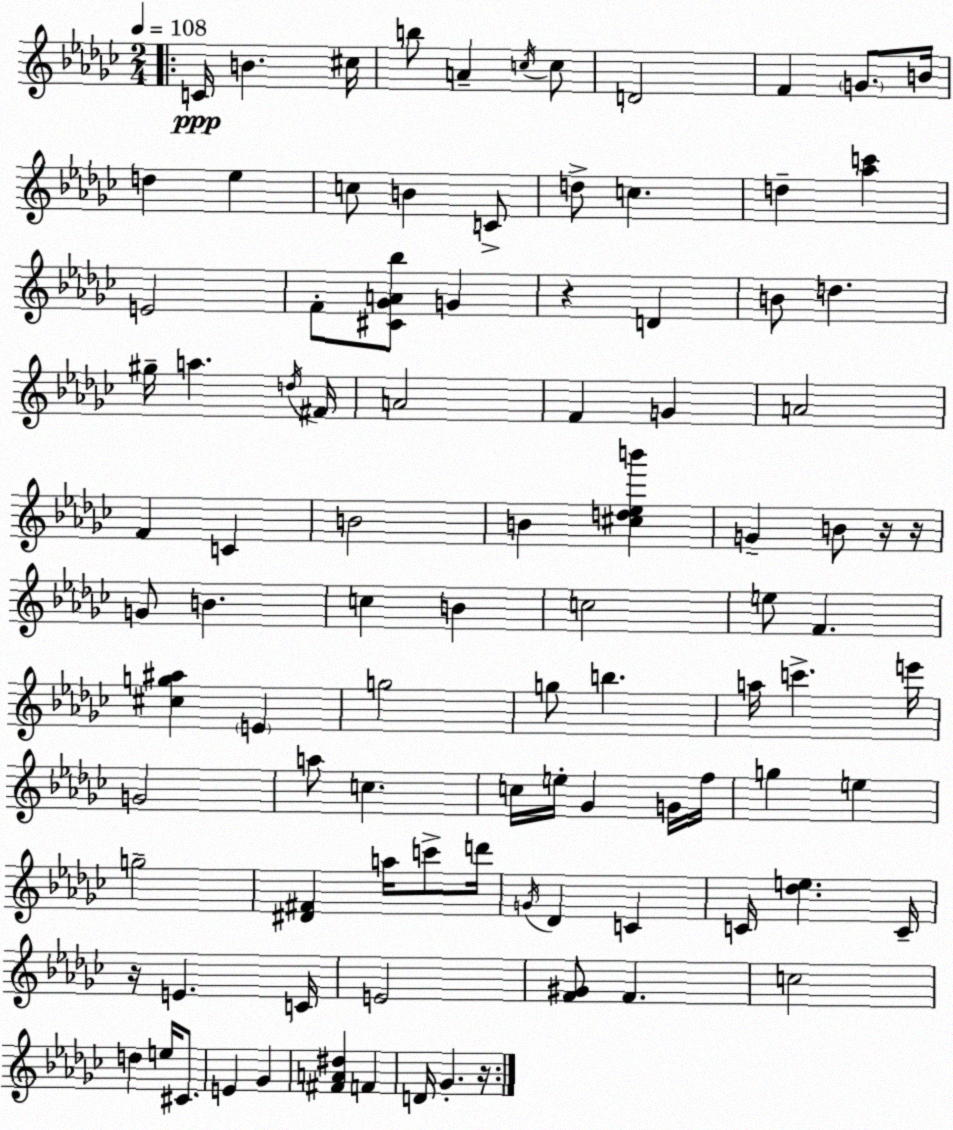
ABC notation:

X:1
T:
M:2/4
L:1/8
Q:1/4=108
K:Ebm
|: !ppp!=C/2 =B3 ^c/2 | =b !tenuto!=A2 {/=c/2} =c | =D4 | F2 =G3/2 =B/2 |
=d2 e2 | =c =B2 !accent!=C | !accent!=d =c3 | !tenuto!=d2 [a=c']2 |
=E4 | .F [^CG=Ab] =G2 | z2 =D2 | =B =d3 |
!tenuto!^g/2 =a3 {/=d/2} ^F/2 | =A4 | F2 =G2 | =A4 |
F2 =C2 | =B4 | =B2 [^c=de=b']2 | !tenuto!=G2 =B z/2 z/2 |
=G =B3 | =c2 =B2 | =c4 | =e F3 |
[^c=g^a]2 =E2 | =g4 | =g =b3 | =a/2 !accent!=c'3 =e'/2 |
=G4 | =a =c3 | =c/2 .=e/2 G2 =G/2 f/2 | =g2 =e2 |
!tenuto!=g4 | [^D^F]2 =a/2 !accent!=c' =d'/2 | {/=G/2} D2 =C2 | =C/2 [d=e]3 !tenuto!=C/2 |
z/2 =E3 =C/2 | =E4 | [F^G] F3 | =c4 |
=d2 =e/2 ^C3/2 | =E2 G2 | [^F=A^d]2 =F2 | =D/2 .G3 z/2 :|